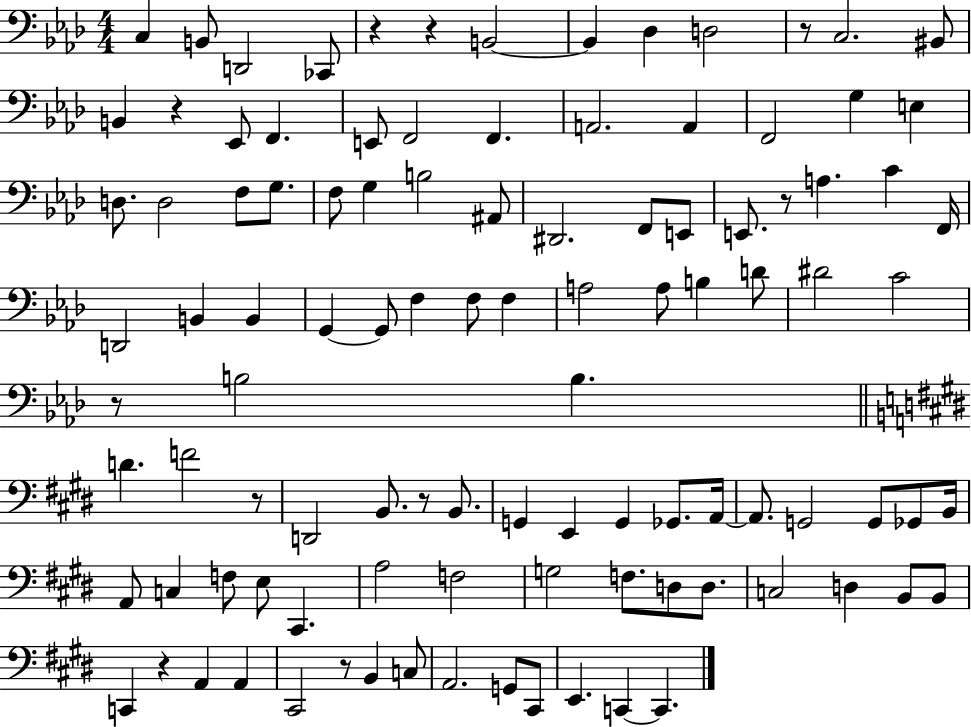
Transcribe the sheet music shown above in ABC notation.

X:1
T:
M:4/4
L:1/8
K:Ab clef=bass
C,2 =B,, =D,,4 _C,, | z2 z2 =B,,4- | =B,,2 D,2 =D,4 | z C,6 ^B,, |
=B,,2 z2 E,, F,,3 | =E,, F,,4 F,,3 | =A,,6 =A,,2 | F,,4 G,2 =E,2 |
=D,3/2 =D,4 F, G,3/2 | F, G,2 =B,4 ^A,, | ^D,,6 F,, =E,, | =E,,3/2 z =A,3 C2 F,,/2 |
=D,,4 =B,,2 =B,,2 | G,,2- G,, F,2 F, F,2 | =A,4 =A, =B,2 =D | ^D4 C4 |
z =B,4 =B,3 ||
K:E clef=bass
=D3 =F4 z | =D,,4 B,,3/2 z B,,3/2 | =G,,2 E,,2 =G,,2 _G,,3/2 A,,/2- | A,,3/2 =G,,4 =G,, _G,, B,,/2 |
A,, =C,2 =F, E, ^C,,3 | A,4 =F,4 | =G,4 =F,3/2 =D, =D,3/2 | =C,4 =D,2 B,, B,, |
=C,,2 z2 A,,2 A,,2 | C,,4 z B,,2 =C, | A,,6 =G,, C,, | E,,3 =C,,2- =C,,3 |]